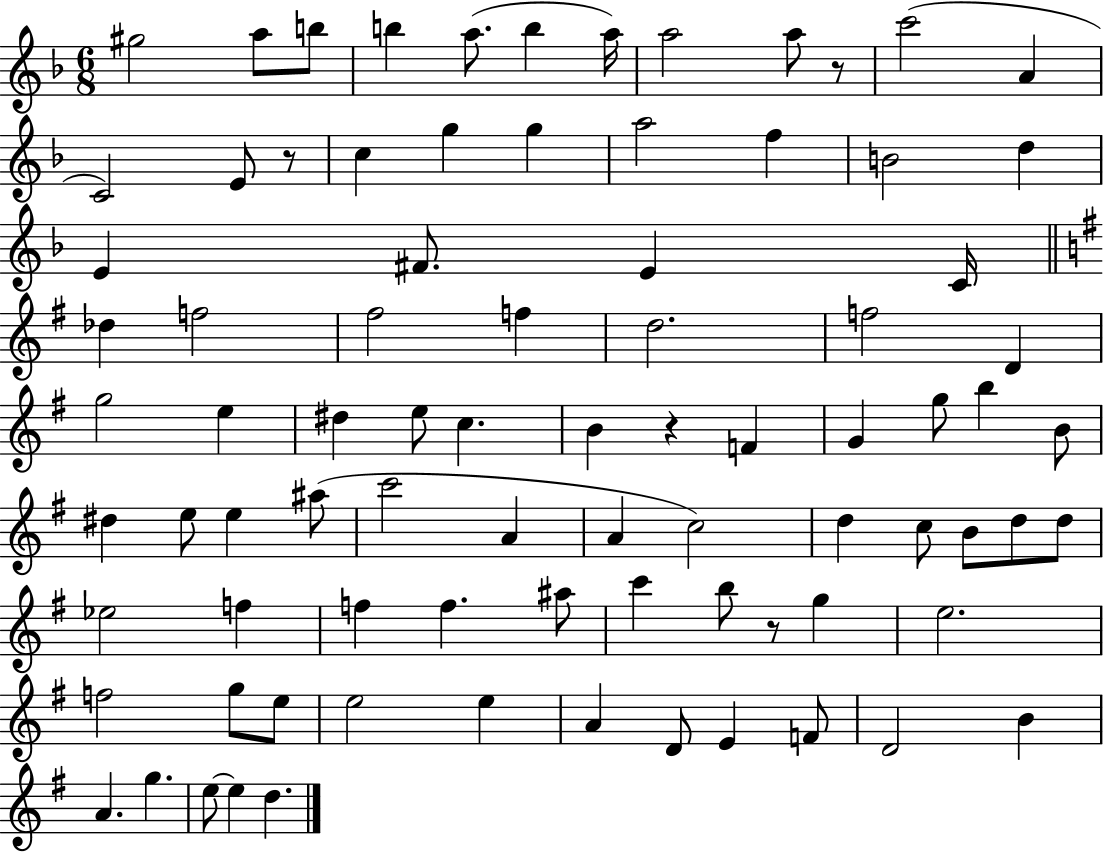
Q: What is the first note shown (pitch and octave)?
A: G#5